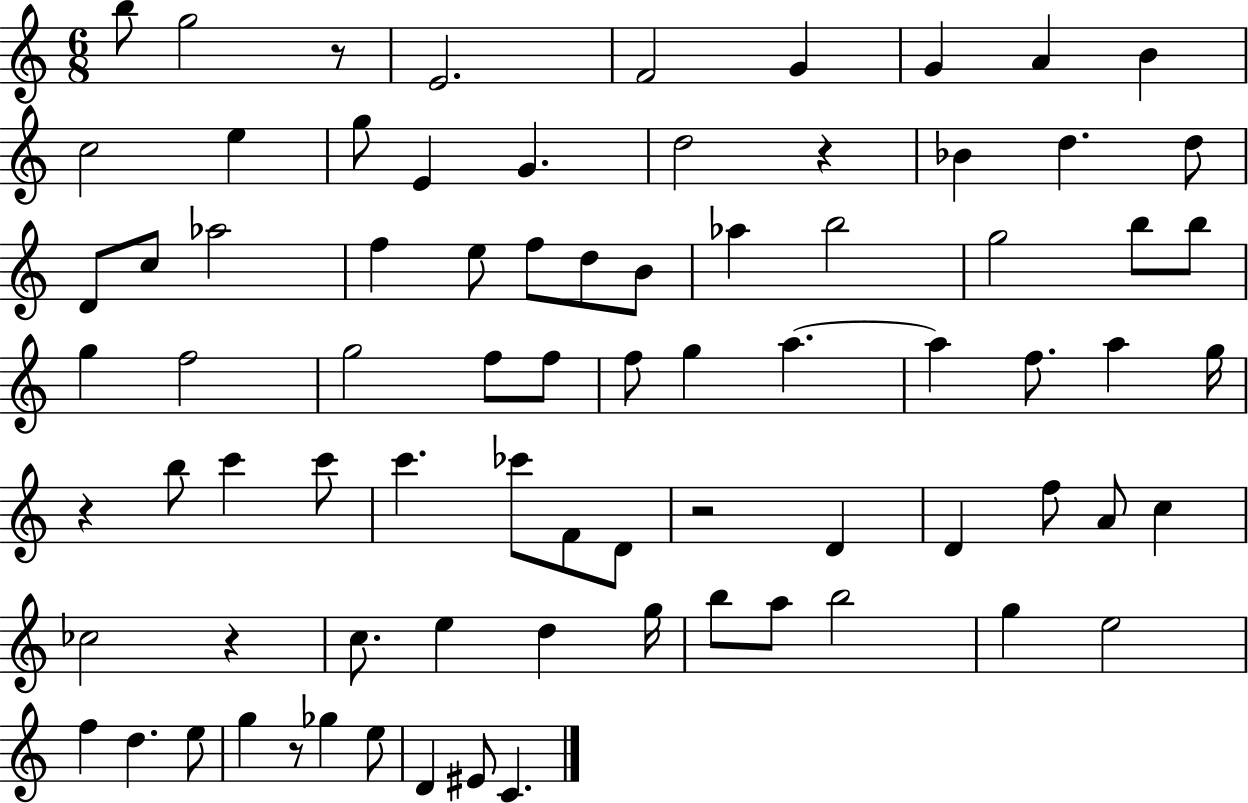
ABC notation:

X:1
T:
M:6/8
L:1/8
K:C
b g4 z | E6 | F4 G2 | G2 A2 B2 |
c4 e2 | g E2 G3 | d4 z2 | _B2 d3 d |
D c _a4 | f2 e f d B | _a2 b4 | g4 b b |
g2 f4 | g4 f f | f g2 a3- | a2 f3/2 a2 g/2 |
z2 b c'2 c' | c'3 _c' F D | z4 D2 | D2 f A c2 |
_c4 z2 | c3/2 e2 d2 g/2 | b a b4 | g2 e4 |
f2 d3 e | g2 z _g2 e | D2 ^E C3 |]